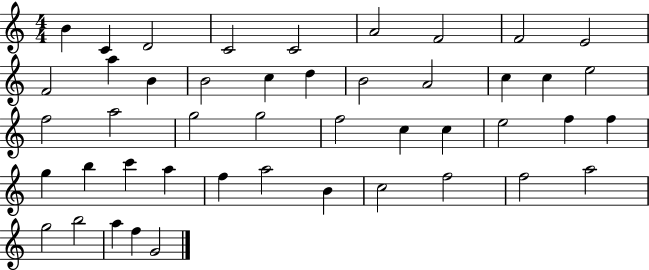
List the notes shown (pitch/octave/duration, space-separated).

B4/q C4/q D4/h C4/h C4/h A4/h F4/h F4/h E4/h F4/h A5/q B4/q B4/h C5/q D5/q B4/h A4/h C5/q C5/q E5/h F5/h A5/h G5/h G5/h F5/h C5/q C5/q E5/h F5/q F5/q G5/q B5/q C6/q A5/q F5/q A5/h B4/q C5/h F5/h F5/h A5/h G5/h B5/h A5/q F5/q G4/h